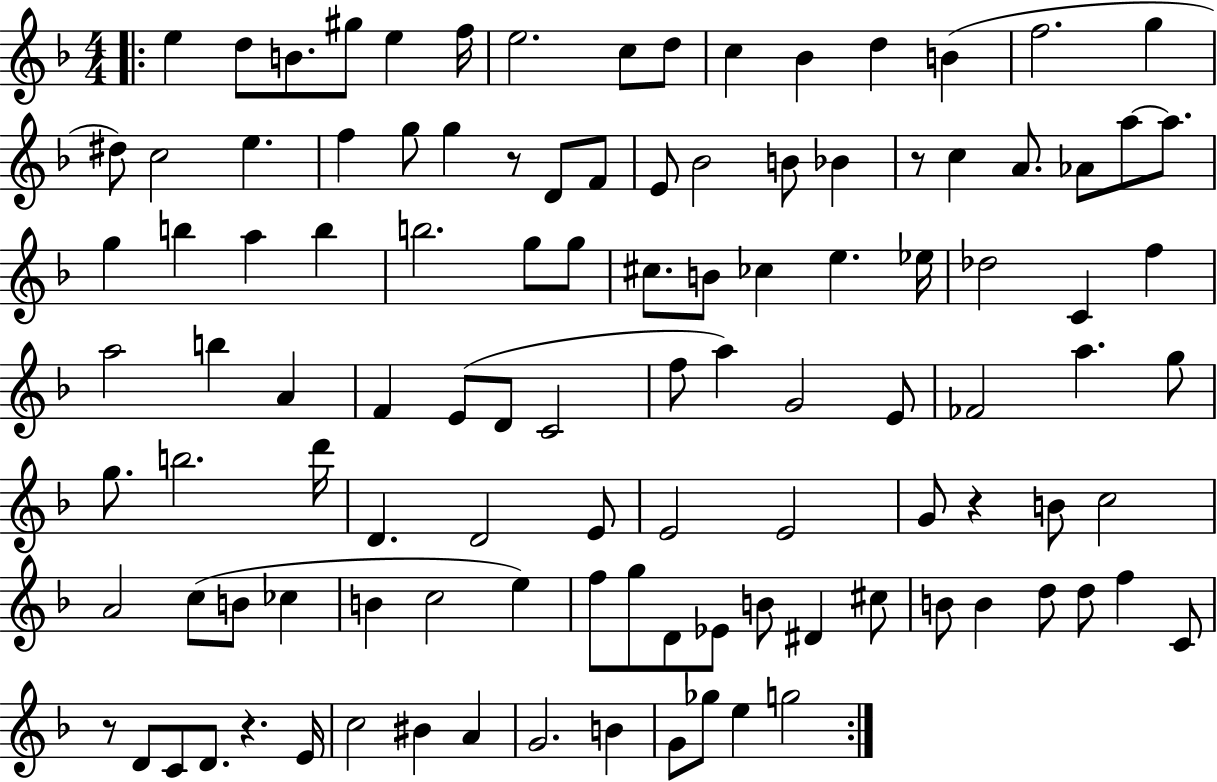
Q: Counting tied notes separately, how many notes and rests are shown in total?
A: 110